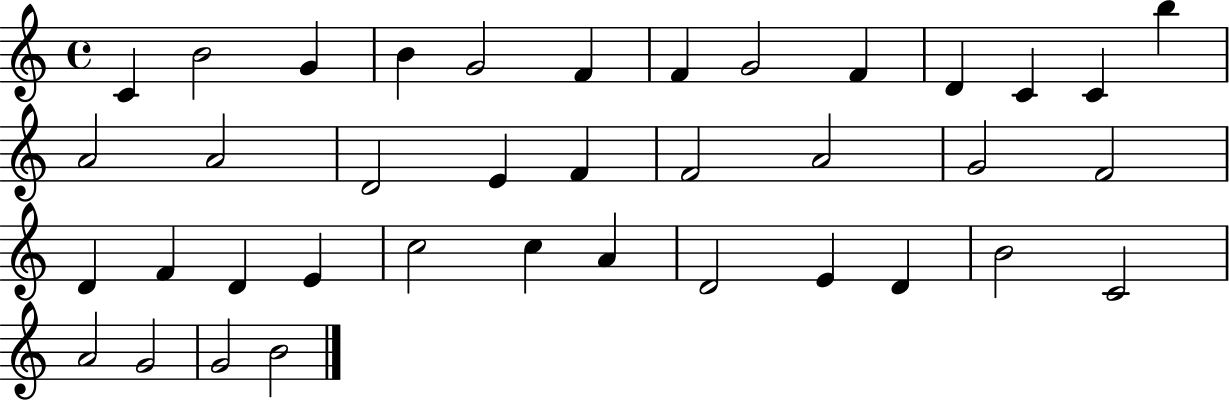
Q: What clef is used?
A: treble